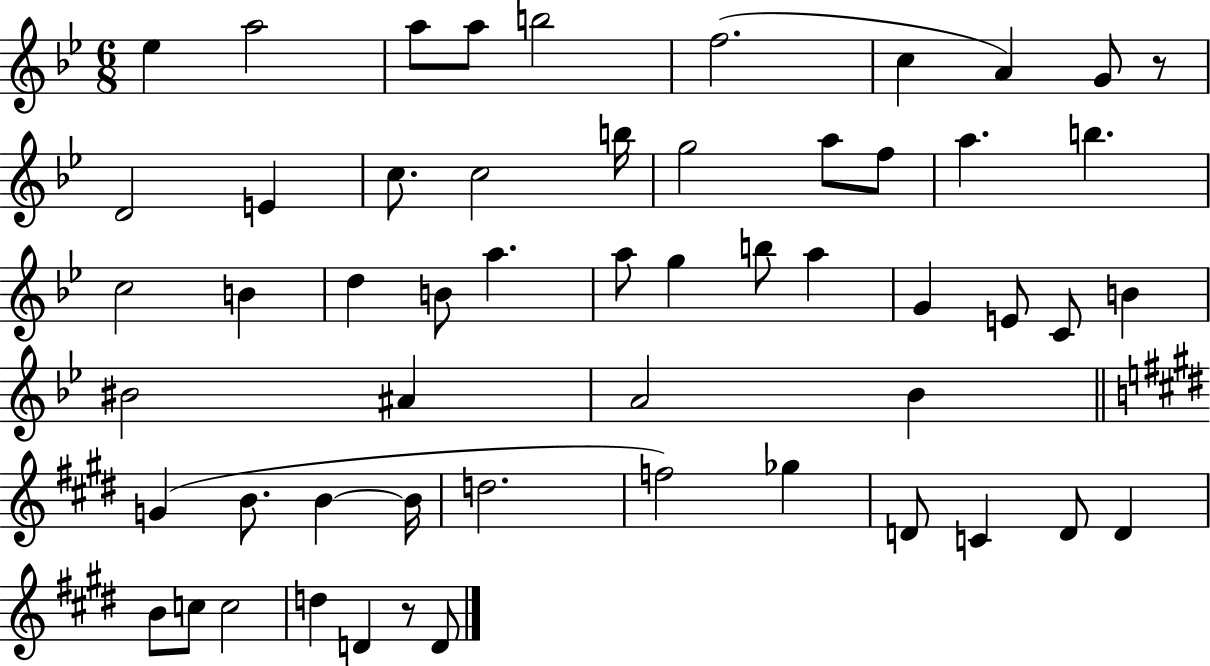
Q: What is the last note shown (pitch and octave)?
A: D4